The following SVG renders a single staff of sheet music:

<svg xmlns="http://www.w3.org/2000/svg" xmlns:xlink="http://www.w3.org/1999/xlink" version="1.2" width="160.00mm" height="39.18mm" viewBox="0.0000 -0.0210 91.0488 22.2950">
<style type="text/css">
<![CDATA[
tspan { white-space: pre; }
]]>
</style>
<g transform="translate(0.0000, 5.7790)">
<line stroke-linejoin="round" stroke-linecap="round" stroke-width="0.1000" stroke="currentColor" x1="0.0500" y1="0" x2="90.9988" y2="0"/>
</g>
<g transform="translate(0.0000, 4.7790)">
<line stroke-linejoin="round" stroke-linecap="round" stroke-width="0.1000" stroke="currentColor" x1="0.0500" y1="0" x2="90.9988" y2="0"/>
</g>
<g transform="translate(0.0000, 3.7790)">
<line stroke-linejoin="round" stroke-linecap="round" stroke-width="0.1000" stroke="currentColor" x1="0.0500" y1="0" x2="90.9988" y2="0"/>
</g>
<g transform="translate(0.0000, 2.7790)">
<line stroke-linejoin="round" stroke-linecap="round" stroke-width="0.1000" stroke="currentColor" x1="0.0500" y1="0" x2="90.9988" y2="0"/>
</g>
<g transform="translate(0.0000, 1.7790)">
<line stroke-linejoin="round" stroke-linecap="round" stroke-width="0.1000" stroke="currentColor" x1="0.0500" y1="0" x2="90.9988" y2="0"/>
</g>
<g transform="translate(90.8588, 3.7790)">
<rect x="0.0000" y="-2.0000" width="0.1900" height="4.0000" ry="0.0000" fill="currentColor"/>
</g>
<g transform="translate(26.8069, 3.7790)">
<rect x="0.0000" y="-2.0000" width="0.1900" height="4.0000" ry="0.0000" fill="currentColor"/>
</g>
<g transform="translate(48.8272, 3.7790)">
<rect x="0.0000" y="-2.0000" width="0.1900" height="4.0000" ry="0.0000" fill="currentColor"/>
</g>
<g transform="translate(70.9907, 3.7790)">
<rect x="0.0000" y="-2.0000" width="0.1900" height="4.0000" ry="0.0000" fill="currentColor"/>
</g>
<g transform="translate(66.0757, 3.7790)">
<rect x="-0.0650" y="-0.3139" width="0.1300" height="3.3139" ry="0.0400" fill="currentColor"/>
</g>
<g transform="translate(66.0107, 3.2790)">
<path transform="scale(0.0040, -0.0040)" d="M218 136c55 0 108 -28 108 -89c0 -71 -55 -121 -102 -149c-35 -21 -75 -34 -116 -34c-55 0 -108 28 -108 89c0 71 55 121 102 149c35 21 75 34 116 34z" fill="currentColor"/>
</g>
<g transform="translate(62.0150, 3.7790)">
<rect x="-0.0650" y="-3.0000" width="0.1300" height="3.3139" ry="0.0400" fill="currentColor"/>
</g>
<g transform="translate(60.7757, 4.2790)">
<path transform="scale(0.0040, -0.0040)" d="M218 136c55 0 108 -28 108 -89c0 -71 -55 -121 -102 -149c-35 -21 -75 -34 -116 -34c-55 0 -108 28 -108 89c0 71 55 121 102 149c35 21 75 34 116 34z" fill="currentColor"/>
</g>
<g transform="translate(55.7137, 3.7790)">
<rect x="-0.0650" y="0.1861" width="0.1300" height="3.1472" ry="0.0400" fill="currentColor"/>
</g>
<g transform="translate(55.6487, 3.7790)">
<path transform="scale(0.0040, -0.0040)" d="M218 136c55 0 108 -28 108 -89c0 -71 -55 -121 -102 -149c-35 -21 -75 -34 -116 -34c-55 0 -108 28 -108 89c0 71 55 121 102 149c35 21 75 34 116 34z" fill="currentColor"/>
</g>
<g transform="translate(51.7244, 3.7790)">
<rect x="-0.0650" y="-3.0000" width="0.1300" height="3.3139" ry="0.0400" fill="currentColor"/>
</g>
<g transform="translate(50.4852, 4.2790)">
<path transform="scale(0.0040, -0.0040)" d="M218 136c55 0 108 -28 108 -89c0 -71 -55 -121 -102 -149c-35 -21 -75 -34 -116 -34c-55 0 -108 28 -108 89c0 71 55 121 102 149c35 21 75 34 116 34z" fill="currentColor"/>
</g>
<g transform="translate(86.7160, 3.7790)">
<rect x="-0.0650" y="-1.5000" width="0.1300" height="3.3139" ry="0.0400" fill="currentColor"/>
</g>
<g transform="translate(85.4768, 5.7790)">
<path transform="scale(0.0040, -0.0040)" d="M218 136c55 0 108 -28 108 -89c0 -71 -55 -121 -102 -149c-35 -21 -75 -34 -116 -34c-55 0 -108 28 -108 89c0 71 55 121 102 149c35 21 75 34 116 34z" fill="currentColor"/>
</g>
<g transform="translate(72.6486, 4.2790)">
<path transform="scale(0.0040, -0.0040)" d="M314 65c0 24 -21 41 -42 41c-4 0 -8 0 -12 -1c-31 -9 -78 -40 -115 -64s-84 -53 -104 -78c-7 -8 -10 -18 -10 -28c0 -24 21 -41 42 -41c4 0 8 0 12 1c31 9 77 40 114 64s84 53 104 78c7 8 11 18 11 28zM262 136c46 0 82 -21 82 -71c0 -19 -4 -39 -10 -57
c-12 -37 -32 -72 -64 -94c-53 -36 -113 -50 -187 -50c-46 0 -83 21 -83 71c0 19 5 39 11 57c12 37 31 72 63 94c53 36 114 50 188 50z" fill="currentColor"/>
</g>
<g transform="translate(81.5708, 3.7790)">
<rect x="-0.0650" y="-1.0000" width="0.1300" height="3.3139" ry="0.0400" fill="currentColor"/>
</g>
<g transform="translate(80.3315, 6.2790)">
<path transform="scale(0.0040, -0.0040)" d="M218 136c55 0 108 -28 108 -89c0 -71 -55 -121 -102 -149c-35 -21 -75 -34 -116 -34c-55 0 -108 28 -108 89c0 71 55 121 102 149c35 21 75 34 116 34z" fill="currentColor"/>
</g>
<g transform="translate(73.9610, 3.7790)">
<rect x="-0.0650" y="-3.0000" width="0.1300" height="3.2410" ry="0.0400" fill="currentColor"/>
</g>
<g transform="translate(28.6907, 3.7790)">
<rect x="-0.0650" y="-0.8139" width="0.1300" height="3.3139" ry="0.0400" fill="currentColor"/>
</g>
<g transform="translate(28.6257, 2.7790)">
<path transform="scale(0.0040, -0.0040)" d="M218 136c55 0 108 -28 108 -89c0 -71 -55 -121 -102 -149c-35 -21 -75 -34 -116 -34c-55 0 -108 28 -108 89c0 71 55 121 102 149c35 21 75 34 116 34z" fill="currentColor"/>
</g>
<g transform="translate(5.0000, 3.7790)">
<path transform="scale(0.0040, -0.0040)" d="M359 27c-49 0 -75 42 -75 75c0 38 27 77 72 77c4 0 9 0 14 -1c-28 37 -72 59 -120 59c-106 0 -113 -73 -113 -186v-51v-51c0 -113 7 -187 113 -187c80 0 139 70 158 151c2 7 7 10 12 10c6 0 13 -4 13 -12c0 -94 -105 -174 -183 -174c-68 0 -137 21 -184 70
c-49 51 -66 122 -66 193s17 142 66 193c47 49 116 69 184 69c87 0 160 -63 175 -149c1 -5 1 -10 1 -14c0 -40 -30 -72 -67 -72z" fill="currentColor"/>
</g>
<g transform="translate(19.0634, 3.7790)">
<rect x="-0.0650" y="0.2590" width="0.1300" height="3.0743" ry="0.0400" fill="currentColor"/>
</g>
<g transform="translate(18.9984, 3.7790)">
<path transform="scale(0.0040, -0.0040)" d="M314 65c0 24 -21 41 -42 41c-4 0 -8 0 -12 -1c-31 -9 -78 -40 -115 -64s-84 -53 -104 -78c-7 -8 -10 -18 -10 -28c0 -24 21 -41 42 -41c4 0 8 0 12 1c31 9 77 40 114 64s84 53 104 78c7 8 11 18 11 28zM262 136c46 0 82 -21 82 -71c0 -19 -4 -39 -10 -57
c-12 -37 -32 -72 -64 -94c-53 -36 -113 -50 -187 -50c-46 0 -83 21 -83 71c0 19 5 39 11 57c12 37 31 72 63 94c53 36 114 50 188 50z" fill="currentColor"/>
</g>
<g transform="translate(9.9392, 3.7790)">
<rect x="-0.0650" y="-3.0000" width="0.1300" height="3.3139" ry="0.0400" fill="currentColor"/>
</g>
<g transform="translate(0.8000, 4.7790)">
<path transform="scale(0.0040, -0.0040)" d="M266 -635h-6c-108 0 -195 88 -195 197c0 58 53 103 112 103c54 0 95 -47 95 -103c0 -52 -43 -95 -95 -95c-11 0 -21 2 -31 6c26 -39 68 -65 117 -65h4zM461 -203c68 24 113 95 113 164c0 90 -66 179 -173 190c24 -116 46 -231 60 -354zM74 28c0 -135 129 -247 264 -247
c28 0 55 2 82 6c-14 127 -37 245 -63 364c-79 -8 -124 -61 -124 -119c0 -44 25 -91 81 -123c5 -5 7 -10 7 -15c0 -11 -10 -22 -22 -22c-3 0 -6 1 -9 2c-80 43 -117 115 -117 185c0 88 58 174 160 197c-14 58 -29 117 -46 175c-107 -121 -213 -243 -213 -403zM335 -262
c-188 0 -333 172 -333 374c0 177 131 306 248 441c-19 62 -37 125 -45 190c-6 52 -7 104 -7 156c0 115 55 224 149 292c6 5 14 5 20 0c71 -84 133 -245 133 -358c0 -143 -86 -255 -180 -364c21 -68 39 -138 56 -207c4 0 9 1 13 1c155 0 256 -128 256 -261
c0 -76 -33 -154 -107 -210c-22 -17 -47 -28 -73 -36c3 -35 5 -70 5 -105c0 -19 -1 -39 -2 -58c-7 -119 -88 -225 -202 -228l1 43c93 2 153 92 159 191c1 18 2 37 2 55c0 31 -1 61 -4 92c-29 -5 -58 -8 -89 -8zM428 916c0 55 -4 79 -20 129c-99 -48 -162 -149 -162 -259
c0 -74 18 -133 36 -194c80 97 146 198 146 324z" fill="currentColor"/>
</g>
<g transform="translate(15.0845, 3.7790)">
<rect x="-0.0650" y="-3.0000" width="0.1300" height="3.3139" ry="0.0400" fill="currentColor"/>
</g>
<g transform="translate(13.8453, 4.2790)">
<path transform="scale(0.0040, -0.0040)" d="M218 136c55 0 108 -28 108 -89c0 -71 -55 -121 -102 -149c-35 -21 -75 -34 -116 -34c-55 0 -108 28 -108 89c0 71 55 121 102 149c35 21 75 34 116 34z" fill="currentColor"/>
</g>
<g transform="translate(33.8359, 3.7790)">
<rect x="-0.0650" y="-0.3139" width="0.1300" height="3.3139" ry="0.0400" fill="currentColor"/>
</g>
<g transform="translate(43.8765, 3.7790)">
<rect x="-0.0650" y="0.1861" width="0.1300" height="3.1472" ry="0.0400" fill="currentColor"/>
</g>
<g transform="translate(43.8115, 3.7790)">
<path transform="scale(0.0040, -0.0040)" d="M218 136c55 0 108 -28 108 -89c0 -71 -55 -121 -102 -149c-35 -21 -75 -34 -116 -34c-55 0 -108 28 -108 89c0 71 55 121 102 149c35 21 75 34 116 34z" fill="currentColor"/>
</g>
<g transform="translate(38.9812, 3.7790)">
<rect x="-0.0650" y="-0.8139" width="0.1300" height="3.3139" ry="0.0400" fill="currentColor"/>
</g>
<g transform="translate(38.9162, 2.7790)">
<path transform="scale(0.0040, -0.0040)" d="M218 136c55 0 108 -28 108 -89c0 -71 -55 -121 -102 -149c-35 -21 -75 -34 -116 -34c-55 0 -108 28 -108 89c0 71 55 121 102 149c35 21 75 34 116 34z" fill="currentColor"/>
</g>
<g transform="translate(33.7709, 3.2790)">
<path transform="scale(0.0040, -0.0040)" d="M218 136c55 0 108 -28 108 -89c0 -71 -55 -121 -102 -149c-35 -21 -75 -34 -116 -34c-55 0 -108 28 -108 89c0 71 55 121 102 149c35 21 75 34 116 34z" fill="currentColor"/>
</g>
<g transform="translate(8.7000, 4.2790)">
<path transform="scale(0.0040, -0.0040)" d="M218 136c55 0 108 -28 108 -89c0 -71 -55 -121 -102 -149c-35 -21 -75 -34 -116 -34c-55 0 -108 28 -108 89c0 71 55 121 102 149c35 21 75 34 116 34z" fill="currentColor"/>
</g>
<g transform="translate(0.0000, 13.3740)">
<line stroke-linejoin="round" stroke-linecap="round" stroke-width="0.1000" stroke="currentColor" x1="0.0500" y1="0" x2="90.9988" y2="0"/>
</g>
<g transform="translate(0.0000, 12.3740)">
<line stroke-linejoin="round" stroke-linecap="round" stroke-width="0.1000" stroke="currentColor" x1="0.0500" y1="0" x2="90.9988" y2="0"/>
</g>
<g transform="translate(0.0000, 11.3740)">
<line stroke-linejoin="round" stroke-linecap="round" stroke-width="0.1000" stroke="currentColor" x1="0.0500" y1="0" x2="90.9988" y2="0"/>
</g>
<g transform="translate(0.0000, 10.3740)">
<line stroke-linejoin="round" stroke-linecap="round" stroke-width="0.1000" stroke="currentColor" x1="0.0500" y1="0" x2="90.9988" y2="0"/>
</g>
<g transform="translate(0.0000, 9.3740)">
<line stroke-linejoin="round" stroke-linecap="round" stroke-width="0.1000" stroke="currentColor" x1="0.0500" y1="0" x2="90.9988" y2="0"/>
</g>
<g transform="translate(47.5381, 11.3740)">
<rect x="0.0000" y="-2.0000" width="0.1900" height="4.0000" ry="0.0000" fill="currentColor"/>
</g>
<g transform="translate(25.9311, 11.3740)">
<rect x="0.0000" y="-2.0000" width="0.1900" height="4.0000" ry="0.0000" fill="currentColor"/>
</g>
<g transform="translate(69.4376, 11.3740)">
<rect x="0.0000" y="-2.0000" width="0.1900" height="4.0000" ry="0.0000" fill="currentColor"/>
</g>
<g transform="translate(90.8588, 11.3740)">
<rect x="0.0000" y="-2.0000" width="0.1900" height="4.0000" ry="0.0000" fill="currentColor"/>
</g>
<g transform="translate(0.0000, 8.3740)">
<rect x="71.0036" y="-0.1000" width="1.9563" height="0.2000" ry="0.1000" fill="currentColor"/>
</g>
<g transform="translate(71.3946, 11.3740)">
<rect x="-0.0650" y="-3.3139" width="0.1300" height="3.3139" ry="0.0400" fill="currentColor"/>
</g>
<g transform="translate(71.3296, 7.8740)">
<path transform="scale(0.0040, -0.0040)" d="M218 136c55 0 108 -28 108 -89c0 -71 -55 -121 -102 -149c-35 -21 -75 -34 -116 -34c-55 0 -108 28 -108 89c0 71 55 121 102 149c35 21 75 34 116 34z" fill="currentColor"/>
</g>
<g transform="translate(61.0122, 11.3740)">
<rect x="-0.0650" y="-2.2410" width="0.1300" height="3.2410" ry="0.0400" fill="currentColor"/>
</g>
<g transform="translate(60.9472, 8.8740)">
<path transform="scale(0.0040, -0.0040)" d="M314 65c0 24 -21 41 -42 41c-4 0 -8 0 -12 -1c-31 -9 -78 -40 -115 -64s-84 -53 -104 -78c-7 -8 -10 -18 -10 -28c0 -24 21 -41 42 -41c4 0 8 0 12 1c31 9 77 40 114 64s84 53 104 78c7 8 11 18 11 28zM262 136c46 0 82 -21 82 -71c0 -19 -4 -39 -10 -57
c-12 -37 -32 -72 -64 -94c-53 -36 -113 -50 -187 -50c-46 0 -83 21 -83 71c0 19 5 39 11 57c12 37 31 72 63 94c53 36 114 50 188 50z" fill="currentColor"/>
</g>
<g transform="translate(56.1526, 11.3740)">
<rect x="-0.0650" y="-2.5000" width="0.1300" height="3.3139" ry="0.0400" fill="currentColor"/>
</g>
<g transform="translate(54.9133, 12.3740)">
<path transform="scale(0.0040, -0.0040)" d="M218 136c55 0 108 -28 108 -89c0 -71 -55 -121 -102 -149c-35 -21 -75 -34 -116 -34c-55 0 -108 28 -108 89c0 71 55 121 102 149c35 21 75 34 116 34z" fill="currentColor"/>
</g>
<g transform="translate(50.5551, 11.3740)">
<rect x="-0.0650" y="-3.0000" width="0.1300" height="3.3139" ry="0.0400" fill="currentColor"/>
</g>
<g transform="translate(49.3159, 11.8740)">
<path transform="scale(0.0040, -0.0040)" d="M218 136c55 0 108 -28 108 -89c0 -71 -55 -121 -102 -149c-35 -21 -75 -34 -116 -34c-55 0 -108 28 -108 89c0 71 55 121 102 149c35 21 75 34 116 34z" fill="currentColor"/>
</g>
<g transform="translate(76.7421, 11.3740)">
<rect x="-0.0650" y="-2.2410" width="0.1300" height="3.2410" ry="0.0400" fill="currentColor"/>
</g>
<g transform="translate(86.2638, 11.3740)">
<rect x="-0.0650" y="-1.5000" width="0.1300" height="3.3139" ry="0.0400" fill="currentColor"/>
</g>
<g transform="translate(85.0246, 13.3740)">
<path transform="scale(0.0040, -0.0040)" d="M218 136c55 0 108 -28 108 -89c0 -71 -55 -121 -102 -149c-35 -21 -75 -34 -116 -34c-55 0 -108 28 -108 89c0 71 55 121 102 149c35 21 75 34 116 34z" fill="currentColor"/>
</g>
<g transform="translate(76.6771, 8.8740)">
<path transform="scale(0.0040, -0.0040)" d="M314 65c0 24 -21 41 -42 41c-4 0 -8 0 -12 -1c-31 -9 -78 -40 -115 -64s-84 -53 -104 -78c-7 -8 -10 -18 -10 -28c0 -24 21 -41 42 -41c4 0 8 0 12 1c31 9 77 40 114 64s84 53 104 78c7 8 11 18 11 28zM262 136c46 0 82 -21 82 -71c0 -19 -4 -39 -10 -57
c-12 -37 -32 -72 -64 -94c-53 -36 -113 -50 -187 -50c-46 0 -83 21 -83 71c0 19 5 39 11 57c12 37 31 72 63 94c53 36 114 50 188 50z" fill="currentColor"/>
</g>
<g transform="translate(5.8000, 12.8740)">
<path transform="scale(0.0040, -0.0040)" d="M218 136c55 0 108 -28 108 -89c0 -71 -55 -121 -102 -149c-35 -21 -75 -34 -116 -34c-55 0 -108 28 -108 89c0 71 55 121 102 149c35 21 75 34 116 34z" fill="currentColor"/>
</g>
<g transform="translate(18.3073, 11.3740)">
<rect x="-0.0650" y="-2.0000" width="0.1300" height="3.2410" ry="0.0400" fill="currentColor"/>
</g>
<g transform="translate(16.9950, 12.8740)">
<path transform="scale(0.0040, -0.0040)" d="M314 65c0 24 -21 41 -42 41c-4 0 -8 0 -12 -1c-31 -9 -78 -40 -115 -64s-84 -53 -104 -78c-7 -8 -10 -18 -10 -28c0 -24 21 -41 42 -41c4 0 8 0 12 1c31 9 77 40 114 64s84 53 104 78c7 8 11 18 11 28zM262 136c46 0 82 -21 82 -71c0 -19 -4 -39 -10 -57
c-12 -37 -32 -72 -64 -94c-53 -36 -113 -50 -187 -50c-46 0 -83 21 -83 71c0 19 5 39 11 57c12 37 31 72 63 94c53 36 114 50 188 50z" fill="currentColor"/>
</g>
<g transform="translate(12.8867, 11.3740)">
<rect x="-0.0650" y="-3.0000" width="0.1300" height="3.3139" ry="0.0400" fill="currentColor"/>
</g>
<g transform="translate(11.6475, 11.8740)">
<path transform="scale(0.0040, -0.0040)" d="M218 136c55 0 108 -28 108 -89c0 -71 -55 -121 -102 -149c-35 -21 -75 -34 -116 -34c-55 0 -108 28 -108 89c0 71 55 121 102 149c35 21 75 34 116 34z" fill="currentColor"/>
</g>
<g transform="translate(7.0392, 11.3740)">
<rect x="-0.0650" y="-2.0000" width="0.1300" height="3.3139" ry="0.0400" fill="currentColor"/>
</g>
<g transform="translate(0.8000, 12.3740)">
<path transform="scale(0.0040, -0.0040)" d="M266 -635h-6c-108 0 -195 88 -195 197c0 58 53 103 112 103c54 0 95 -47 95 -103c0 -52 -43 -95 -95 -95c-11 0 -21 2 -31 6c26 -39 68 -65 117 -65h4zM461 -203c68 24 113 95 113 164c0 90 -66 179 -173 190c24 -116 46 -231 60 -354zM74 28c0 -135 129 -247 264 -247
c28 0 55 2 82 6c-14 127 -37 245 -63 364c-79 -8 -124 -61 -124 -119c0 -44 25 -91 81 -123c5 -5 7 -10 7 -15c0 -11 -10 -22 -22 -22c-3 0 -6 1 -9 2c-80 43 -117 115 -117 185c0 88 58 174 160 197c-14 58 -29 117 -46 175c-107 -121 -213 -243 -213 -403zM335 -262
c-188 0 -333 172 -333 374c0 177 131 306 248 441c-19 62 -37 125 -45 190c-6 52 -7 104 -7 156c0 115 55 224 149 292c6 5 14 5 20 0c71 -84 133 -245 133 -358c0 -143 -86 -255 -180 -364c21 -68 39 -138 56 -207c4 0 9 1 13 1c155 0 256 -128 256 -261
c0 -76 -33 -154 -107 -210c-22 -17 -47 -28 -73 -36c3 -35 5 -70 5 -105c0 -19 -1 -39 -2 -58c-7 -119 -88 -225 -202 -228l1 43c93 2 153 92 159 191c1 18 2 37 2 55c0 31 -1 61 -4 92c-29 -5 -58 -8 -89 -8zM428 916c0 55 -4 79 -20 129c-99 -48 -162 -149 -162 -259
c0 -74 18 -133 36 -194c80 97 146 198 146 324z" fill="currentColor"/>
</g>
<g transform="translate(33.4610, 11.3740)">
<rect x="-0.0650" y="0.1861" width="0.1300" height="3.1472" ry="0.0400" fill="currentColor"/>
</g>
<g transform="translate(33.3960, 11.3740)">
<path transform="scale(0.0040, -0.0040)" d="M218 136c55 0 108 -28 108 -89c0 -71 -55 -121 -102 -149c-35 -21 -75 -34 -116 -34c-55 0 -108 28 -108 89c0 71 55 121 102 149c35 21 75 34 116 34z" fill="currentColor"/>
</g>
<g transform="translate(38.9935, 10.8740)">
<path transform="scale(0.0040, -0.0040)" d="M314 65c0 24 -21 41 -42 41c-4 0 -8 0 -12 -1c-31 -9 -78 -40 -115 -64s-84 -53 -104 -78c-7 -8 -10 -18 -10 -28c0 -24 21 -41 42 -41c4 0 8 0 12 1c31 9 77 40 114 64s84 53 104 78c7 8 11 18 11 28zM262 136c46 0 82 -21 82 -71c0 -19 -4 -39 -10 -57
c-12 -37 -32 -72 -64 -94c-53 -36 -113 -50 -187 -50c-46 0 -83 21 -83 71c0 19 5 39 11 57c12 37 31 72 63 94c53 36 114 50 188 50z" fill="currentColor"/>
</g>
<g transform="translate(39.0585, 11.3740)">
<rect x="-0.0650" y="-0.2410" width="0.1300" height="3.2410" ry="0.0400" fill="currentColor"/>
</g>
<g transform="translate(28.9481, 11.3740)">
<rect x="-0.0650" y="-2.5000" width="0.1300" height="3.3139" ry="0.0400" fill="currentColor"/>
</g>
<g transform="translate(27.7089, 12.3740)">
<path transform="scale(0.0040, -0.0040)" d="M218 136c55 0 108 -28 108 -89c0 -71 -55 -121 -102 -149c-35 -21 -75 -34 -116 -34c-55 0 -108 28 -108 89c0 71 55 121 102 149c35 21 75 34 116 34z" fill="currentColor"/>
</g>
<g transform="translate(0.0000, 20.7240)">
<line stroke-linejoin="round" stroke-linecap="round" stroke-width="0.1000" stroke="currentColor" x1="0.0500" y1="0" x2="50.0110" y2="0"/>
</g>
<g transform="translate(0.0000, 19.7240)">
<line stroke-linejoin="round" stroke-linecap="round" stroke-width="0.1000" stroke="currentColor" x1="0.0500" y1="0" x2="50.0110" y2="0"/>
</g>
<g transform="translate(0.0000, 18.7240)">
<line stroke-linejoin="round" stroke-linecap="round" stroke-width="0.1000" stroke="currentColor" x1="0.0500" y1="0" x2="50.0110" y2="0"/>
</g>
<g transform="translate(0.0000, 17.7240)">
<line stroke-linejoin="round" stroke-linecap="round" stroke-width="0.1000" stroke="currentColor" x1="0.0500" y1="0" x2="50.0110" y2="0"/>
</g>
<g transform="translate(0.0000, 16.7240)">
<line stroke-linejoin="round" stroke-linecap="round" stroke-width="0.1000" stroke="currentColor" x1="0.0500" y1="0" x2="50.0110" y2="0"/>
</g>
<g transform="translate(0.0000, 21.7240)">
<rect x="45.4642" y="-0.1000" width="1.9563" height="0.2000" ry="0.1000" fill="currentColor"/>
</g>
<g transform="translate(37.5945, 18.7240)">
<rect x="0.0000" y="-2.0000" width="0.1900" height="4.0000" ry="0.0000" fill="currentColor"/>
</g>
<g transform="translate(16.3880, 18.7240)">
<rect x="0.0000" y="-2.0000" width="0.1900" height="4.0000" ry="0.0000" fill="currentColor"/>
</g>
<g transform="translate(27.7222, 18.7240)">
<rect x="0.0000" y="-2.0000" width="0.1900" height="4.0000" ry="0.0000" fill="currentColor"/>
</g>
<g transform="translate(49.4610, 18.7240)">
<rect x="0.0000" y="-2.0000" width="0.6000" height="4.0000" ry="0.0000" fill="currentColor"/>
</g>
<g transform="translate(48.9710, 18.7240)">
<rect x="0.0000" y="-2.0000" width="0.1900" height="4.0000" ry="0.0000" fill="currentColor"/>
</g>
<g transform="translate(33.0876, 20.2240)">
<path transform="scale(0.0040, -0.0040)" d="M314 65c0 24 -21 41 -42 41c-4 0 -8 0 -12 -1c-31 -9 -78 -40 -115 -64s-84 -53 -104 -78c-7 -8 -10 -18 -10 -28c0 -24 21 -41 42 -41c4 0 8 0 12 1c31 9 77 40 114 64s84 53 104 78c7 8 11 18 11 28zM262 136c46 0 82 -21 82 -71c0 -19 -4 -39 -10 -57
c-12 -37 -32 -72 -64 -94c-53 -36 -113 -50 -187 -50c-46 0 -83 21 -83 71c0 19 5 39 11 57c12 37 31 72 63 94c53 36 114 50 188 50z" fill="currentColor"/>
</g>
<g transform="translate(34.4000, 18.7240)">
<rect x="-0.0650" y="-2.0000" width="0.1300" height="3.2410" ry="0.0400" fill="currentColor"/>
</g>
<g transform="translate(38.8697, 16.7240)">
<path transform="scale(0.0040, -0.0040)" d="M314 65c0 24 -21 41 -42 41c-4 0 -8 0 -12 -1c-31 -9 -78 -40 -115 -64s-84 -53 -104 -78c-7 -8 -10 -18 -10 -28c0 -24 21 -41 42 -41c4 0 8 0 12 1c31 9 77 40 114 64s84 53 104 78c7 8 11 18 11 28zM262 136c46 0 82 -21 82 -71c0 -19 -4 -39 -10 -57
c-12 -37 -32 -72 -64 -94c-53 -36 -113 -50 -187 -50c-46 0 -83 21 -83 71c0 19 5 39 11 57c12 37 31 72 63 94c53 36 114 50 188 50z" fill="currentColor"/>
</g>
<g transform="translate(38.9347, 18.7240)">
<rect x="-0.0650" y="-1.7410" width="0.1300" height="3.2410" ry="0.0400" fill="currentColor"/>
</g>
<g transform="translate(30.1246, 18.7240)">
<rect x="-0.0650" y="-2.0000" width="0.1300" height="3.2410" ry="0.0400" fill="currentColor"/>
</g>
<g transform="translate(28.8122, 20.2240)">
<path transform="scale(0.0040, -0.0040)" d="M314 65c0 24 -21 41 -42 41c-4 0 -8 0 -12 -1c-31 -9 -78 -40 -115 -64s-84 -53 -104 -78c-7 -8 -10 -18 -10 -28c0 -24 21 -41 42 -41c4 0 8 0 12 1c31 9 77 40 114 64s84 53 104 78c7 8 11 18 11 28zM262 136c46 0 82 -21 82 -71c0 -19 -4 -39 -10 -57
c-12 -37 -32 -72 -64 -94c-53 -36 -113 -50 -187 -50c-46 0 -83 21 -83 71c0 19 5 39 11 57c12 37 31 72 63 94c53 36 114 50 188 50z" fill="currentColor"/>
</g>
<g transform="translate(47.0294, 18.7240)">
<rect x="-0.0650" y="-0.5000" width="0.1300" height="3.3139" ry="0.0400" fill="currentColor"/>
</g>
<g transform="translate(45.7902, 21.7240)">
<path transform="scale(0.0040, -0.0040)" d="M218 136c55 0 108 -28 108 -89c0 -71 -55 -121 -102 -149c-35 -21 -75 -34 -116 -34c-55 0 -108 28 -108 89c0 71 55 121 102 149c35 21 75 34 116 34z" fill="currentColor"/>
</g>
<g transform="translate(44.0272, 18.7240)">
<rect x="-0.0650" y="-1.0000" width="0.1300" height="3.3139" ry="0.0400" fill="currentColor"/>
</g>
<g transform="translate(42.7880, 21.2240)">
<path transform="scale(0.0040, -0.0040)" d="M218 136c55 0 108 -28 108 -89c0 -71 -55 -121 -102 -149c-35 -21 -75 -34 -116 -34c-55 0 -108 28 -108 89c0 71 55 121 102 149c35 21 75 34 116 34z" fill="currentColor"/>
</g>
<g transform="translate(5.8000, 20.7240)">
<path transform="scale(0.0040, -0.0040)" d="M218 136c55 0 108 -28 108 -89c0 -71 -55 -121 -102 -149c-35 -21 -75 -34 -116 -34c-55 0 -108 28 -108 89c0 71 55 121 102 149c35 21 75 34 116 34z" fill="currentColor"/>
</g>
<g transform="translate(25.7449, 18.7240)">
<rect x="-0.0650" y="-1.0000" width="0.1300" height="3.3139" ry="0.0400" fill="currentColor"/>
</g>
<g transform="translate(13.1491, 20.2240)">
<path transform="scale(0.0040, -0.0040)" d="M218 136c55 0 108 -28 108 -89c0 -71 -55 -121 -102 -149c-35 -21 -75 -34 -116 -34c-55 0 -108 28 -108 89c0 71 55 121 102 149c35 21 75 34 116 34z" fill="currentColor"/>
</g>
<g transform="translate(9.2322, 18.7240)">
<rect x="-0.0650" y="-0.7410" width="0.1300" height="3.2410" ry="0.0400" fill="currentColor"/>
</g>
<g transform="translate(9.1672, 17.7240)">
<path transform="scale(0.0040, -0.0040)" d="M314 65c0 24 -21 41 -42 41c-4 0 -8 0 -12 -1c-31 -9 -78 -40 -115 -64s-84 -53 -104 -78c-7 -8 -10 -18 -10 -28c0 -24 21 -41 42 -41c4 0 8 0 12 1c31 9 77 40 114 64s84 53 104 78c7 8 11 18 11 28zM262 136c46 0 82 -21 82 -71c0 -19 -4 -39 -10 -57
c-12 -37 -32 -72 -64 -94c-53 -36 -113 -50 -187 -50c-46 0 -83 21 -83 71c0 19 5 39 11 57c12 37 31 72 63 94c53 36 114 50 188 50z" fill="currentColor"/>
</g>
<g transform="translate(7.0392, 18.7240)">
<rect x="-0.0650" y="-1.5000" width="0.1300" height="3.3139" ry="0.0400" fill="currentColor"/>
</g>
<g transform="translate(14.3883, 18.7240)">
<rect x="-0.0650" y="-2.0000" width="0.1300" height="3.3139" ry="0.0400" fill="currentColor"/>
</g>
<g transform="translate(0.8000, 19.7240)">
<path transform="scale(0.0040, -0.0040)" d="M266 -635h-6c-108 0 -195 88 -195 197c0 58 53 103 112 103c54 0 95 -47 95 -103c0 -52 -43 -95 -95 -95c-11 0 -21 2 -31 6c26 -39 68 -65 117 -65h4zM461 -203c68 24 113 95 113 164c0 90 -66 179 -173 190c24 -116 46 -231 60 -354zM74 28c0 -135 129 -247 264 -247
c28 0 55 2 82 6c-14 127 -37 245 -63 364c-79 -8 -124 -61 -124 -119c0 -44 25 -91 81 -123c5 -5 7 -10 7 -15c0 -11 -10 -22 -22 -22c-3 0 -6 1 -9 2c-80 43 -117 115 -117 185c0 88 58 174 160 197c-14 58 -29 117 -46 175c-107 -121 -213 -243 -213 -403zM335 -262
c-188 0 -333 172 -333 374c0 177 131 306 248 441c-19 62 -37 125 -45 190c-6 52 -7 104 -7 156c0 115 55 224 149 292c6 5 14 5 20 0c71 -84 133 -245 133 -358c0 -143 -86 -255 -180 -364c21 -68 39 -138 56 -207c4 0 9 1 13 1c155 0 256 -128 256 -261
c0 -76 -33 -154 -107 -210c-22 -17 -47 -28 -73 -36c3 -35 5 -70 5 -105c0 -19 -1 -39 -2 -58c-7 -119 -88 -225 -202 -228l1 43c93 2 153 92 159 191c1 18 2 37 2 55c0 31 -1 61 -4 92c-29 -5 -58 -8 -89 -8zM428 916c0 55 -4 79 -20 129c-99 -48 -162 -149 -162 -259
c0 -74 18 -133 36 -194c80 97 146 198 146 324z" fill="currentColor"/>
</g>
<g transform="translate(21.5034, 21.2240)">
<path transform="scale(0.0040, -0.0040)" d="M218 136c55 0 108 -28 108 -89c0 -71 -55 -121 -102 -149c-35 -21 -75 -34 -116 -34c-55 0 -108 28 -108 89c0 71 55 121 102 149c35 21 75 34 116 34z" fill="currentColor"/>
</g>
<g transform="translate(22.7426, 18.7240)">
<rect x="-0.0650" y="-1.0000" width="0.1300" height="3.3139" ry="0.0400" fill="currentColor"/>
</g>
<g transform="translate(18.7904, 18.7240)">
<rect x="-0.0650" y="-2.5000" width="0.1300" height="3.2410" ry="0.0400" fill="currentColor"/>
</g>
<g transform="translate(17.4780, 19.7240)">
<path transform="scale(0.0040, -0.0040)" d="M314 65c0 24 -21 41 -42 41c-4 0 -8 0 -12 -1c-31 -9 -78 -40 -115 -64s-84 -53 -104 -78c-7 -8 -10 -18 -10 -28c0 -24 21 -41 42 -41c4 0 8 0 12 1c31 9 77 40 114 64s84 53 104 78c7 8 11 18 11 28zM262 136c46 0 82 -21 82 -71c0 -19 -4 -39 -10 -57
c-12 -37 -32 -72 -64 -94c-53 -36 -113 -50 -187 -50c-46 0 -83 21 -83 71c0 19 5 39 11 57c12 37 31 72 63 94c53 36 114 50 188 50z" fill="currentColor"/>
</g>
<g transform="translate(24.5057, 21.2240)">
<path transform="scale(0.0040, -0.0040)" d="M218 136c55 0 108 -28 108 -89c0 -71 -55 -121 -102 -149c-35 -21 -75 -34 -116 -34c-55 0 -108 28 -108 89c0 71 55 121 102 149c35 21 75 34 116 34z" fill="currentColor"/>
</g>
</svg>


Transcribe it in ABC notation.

X:1
T:
M:C
L:1/8
K:C
A2 A2 B4 | d2 c2 d2 B2 | A2 B2 A2 c2 | A4 D2 E2 |
F2 A2 F4 | G2 B2 c4 | A2 G2 g4 | b2 g4 E2 |
E2 d4 F2 | G4 D2 D2 | F4 F4 | f4 D2 C2 |]